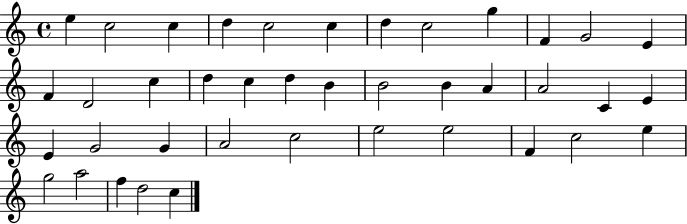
{
  \clef treble
  \time 4/4
  \defaultTimeSignature
  \key c \major
  e''4 c''2 c''4 | d''4 c''2 c''4 | d''4 c''2 g''4 | f'4 g'2 e'4 | \break f'4 d'2 c''4 | d''4 c''4 d''4 b'4 | b'2 b'4 a'4 | a'2 c'4 e'4 | \break e'4 g'2 g'4 | a'2 c''2 | e''2 e''2 | f'4 c''2 e''4 | \break g''2 a''2 | f''4 d''2 c''4 | \bar "|."
}